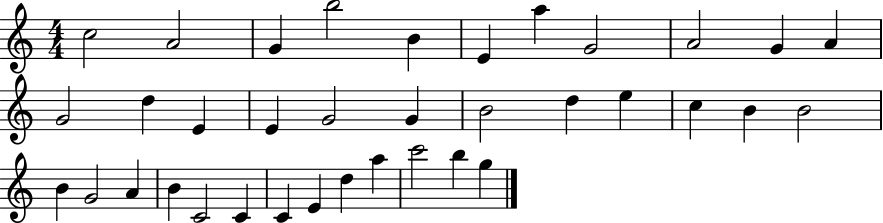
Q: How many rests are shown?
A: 0